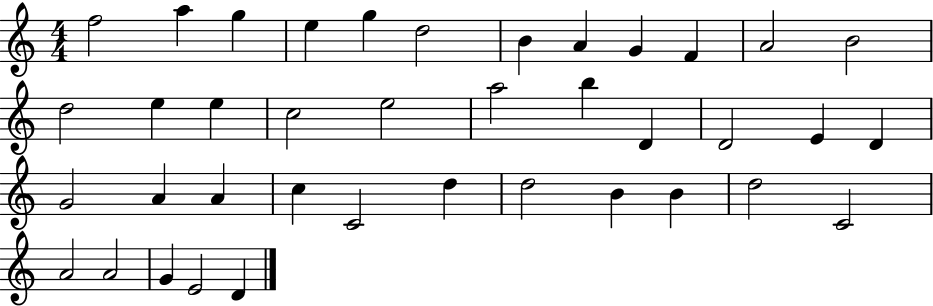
F5/h A5/q G5/q E5/q G5/q D5/h B4/q A4/q G4/q F4/q A4/h B4/h D5/h E5/q E5/q C5/h E5/h A5/h B5/q D4/q D4/h E4/q D4/q G4/h A4/q A4/q C5/q C4/h D5/q D5/h B4/q B4/q D5/h C4/h A4/h A4/h G4/q E4/h D4/q